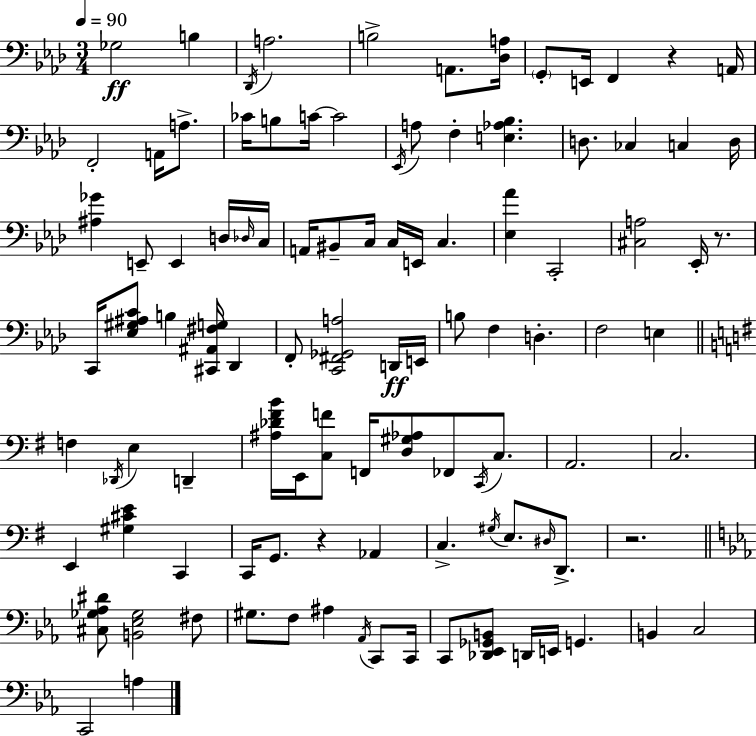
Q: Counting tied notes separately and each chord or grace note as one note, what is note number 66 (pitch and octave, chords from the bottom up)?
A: Fb2